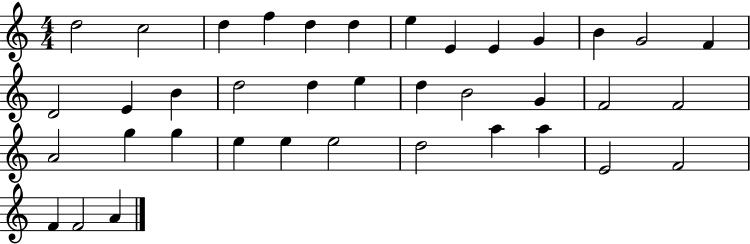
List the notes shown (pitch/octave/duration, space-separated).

D5/h C5/h D5/q F5/q D5/q D5/q E5/q E4/q E4/q G4/q B4/q G4/h F4/q D4/h E4/q B4/q D5/h D5/q E5/q D5/q B4/h G4/q F4/h F4/h A4/h G5/q G5/q E5/q E5/q E5/h D5/h A5/q A5/q E4/h F4/h F4/q F4/h A4/q